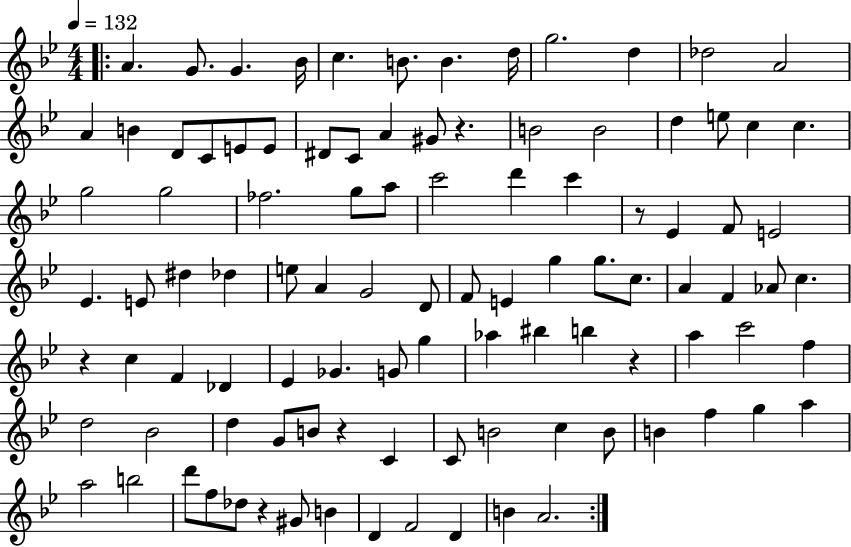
A4/q. G4/e. G4/q. Bb4/s C5/q. B4/e. B4/q. D5/s G5/h. D5/q Db5/h A4/h A4/q B4/q D4/e C4/e E4/e E4/e D#4/e C4/e A4/q G#4/e R/q. B4/h B4/h D5/q E5/e C5/q C5/q. G5/h G5/h Fb5/h. G5/e A5/e C6/h D6/q C6/q R/e Eb4/q F4/e E4/h Eb4/q. E4/e D#5/q Db5/q E5/e A4/q G4/h D4/e F4/e E4/q G5/q G5/e. C5/e. A4/q F4/q Ab4/e C5/q. R/q C5/q F4/q Db4/q Eb4/q Gb4/q. G4/e G5/q Ab5/q B#5/q B5/q R/q A5/q C6/h F5/q D5/h Bb4/h D5/q G4/e B4/e R/q C4/q C4/e B4/h C5/q B4/e B4/q F5/q G5/q A5/q A5/h B5/h D6/e F5/e Db5/e R/q G#4/e B4/q D4/q F4/h D4/q B4/q A4/h.